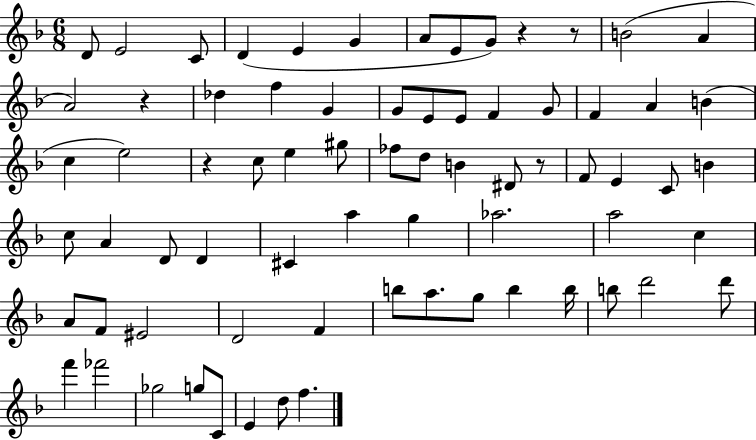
{
  \clef treble
  \numericTimeSignature
  \time 6/8
  \key f \major
  d'8 e'2 c'8 | d'4( e'4 g'4 | a'8 e'8 g'8) r4 r8 | b'2( a'4 | \break a'2) r4 | des''4 f''4 g'4 | g'8 e'8 e'8 f'4 g'8 | f'4 a'4 b'4( | \break c''4 e''2) | r4 c''8 e''4 gis''8 | fes''8 d''8 b'4 dis'8 r8 | f'8 e'4 c'8 b'4 | \break c''8 a'4 d'8 d'4 | cis'4 a''4 g''4 | aes''2. | a''2 c''4 | \break a'8 f'8 eis'2 | d'2 f'4 | b''8 a''8. g''8 b''4 b''16 | b''8 d'''2 d'''8 | \break f'''4 fes'''2 | ges''2 g''8 c'8 | e'4 d''8 f''4. | \bar "|."
}